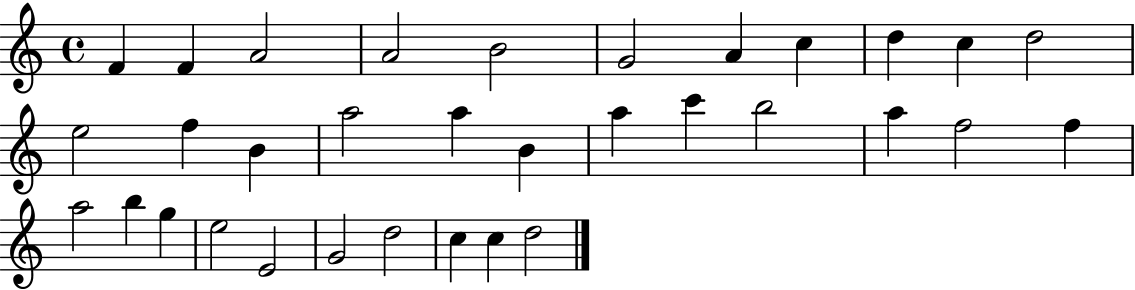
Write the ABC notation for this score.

X:1
T:
M:C
L:1/8
K:C
F2 F2 A4 | A4 B4 | G4 A2 c2 | d2 c2 d4 |
e4 f2 B2 | a4 a2 B2 | a2 c'2 b4 | a2 f4 f2 |
a4 b2 g2 | e4 E4 | G4 d4 | c2 c2 d4 |]